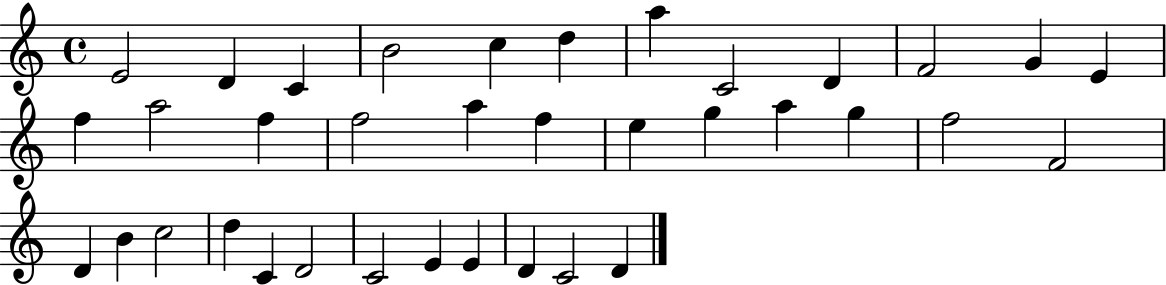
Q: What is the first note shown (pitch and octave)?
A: E4